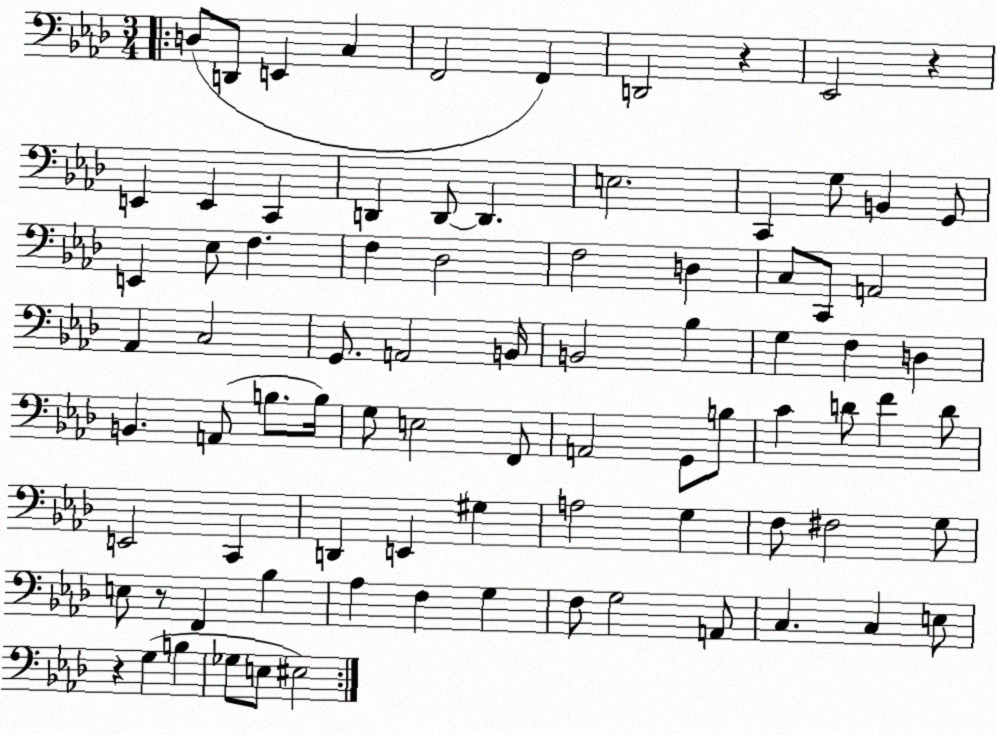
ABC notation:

X:1
T:
M:3/4
L:1/8
K:Ab clef=bass
|: (=D, =D,, =E,,2 C,2 | F,,4 F,,2) | =D,,4 z2 | E,,4 z2 |
=E,,2 =E,,2 C,,2 | =D,,2 =D,,- =D,,3 | =E,6 | C,,2 G, =B,,2 G,, |
=E,,2 _E, F,3 | F,2 D,4 | F,4 =D,2 | C, C,, =A,,4 |
A,,2 C,4 | G,,3/2 =A,,4 =B,,/2 | =B,,4 _B,2 | G,2 F,2 =D,2 |
=B,,3 (=A,, =B,3/2 =B,/2) | G, =E,4 F,, | =A,,4 G,, =B, | C2 =D F2 =D |
=E,,4 C,,2 | =D,,2 =E,,2 ^G,2 | =A,4 G,2 | F, ^F,4 G, |
=E, z F,,2 B,2 | A,2 F,2 G,2 | F, G,4 =A,, | C,3 C,2 =E, |
z2 (G,2 =B,2 | _G, =E, ^E,4) :|